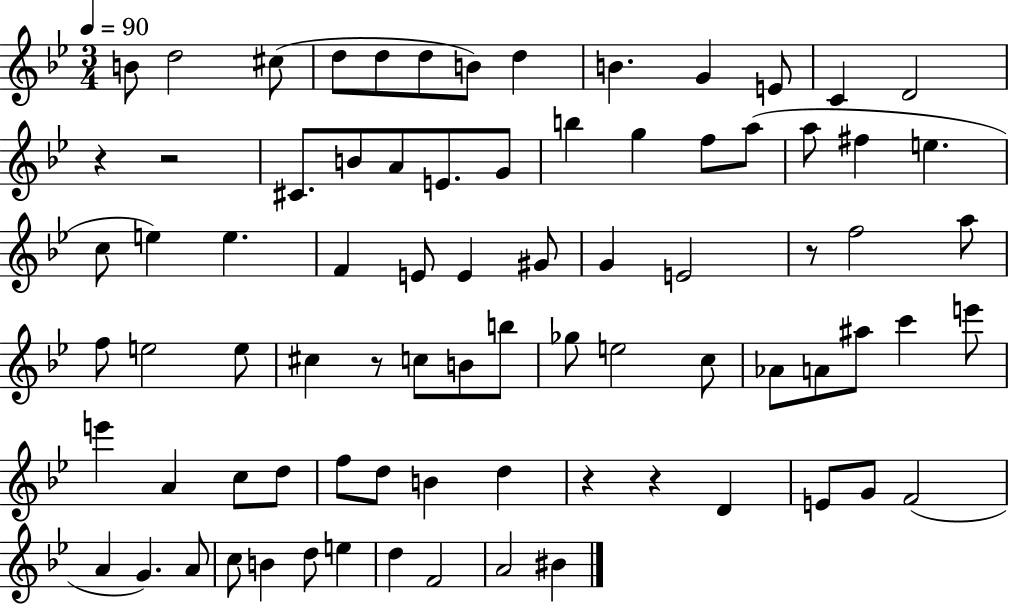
B4/e D5/h C#5/e D5/e D5/e D5/e B4/e D5/q B4/q. G4/q E4/e C4/q D4/h R/q R/h C#4/e. B4/e A4/e E4/e. G4/e B5/q G5/q F5/e A5/e A5/e F#5/q E5/q. C5/e E5/q E5/q. F4/q E4/e E4/q G#4/e G4/q E4/h R/e F5/h A5/e F5/e E5/h E5/e C#5/q R/e C5/e B4/e B5/e Gb5/e E5/h C5/e Ab4/e A4/e A#5/e C6/q E6/e E6/q A4/q C5/e D5/e F5/e D5/e B4/q D5/q R/q R/q D4/q E4/e G4/e F4/h A4/q G4/q. A4/e C5/e B4/q D5/e E5/q D5/q F4/h A4/h B#4/q